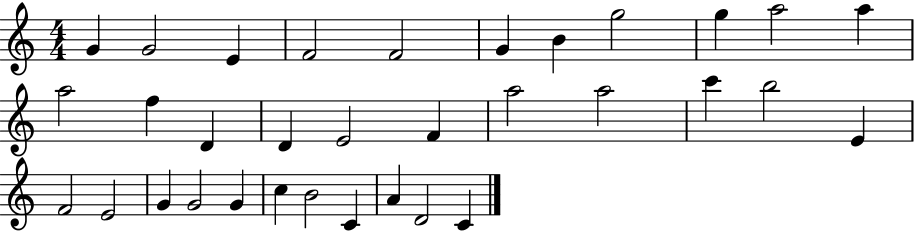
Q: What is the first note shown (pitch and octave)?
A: G4